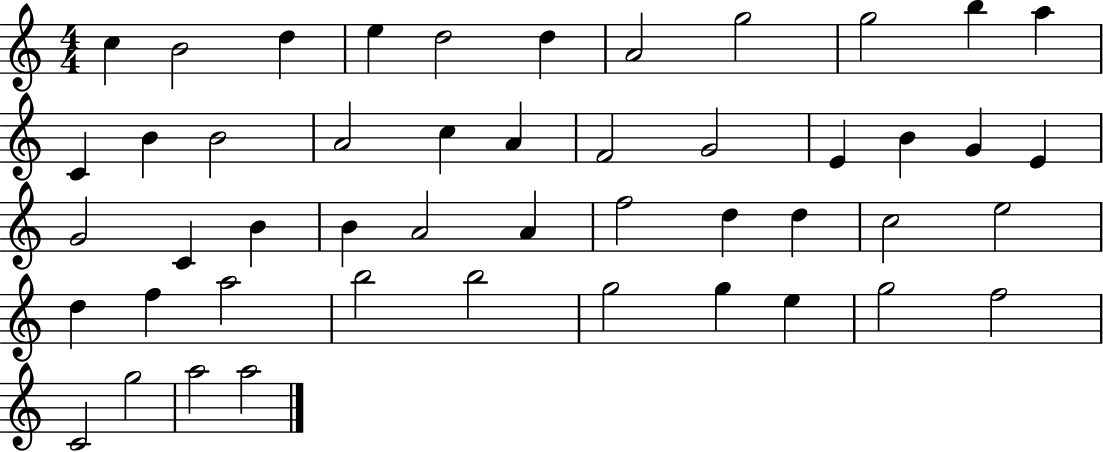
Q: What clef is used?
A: treble